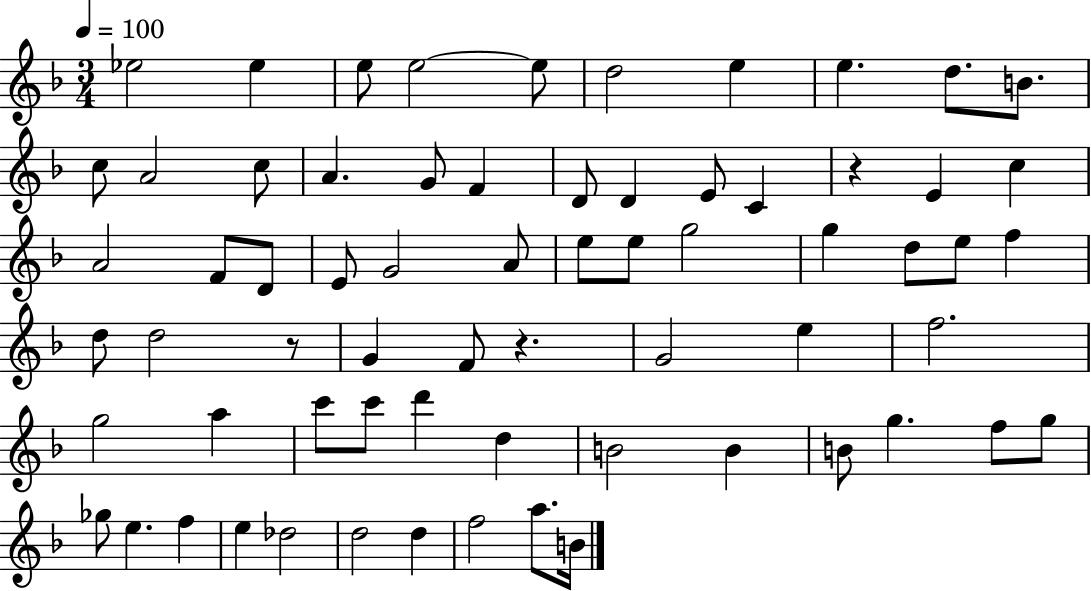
{
  \clef treble
  \numericTimeSignature
  \time 3/4
  \key f \major
  \tempo 4 = 100
  ees''2 ees''4 | e''8 e''2~ e''8 | d''2 e''4 | e''4. d''8. b'8. | \break c''8 a'2 c''8 | a'4. g'8 f'4 | d'8 d'4 e'8 c'4 | r4 e'4 c''4 | \break a'2 f'8 d'8 | e'8 g'2 a'8 | e''8 e''8 g''2 | g''4 d''8 e''8 f''4 | \break d''8 d''2 r8 | g'4 f'8 r4. | g'2 e''4 | f''2. | \break g''2 a''4 | c'''8 c'''8 d'''4 d''4 | b'2 b'4 | b'8 g''4. f''8 g''8 | \break ges''8 e''4. f''4 | e''4 des''2 | d''2 d''4 | f''2 a''8. b'16 | \break \bar "|."
}